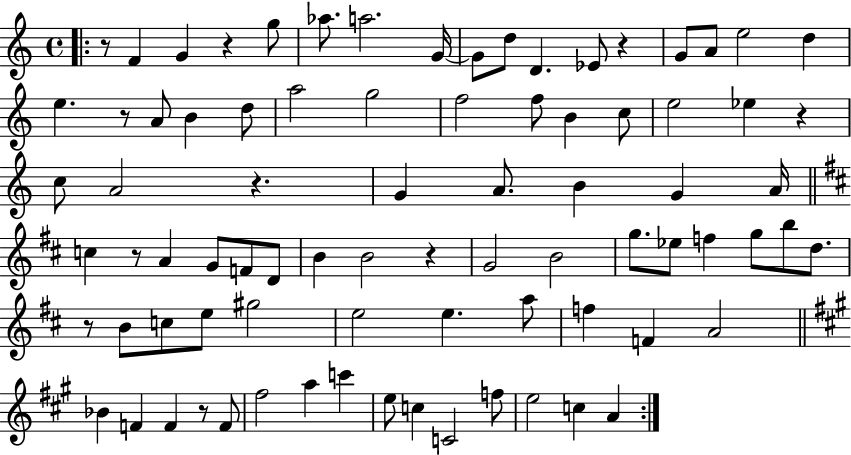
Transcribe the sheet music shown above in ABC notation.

X:1
T:
M:C
L:1/8
K:C
|: z F2 G2 z2 g | _a3/2 =a6 G/2- | G d D3 _E z2 | G A e4 d2 |
e3 z A B2 d | a4 g4 | f4 f B2 c | e4 _e2 z2 |
c A4 z3 | G2 A3/2 B2 G2 A/2 ||
K:D
=c2 z A2 G =F D | B2 B4 z2 | G4 B4 | g3/2 _e =f2 g b d3/2 |
z B =c e ^g4 | e4 e3 a | =f2 =F2 A4 ||
K:A
_B2 =F2 =F2 z =F | f4 a2 =c'2 | e =c2 =C4 =f | e4 =c2 A2 :|